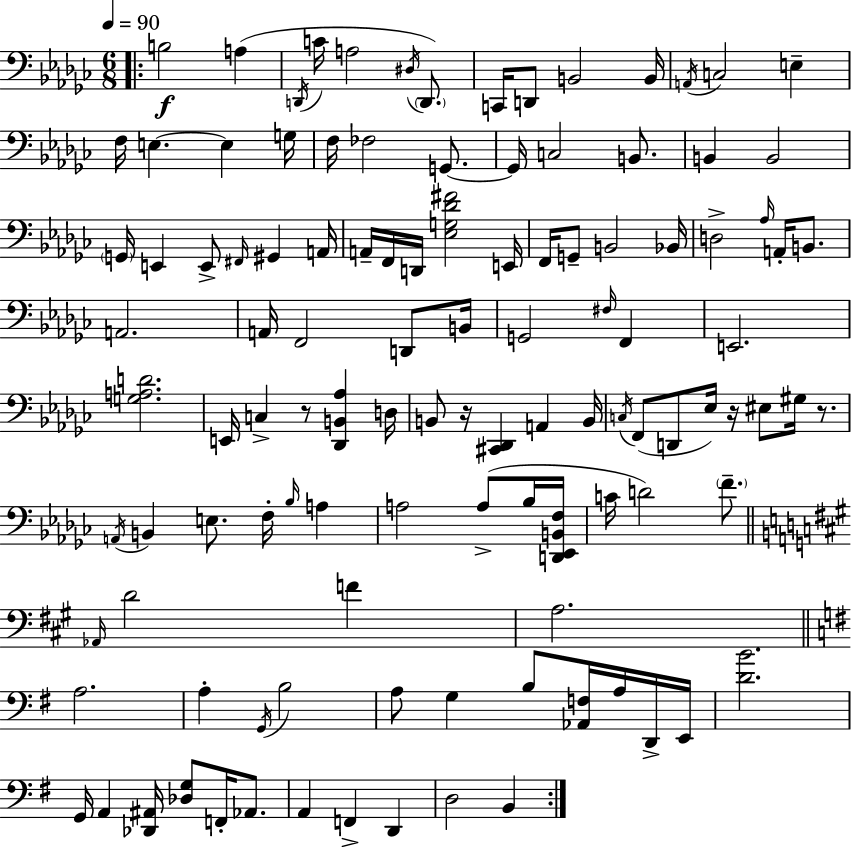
X:1
T:
M:6/8
L:1/8
Q:1/4=90
K:Ebm clef=bass
|: !f!=B,4 (=A,2 | {/=D,,/2} =C/2 =A,4 {/^D,/2} =D,,3/2) | =C,,/2 =D,, =B,,4 =B,,/2 | {/=A,,/2} =C,4 !tenuto!=E,2 |
F,/2 =E,3- =E,2 =G,/2 | F,/2 _F,4 =G,,3/2- | =G,,/2 =C,4 =B,,3/2 | =B,,2 =B,,4 |
=G,,/2 =E,,2 !accent!=E,, {^F,,/2} ^G,,2 =A,,/2 | !tenuto!=A,,/2 F,,/2 =D,,/2 [E,=G,_D^F]4 =E,,/2 | F,,/2 !tenuto!=G,, =B,,4 _B,,/2 | !accent!=D,4 {A,/2} .=A,,/2 =B,,3/2 |
=A,,6 | =A,,/2 F,,4 =D,, =B,,/2 | =G,,4 {^F,/2} =F,,2 | =E,,6 |
[=G,=A,=D]6 | =E,,/2 !accent!=C,2 z [D,,=B,,A,]2 =D,/2 | =B,, z/2 [^C,,D,,]2 =A,,2 =B,,/2 | {/=C,/2} (F,, =D,, E,/2) z/2 ^E, ^G,/2 z3/2 |
{/=A,,/2} =B,,2 =E,3/2 .F,/2 {_B,/2} =A,2 | =A,4 (!accent!=A, B,/2 [=D,,E,,=B,,F,]/2 | =C/2 =D4) !tenuto!F3/2 ||
K:A clef=bass
{_A,,/2} D4 =F2 | A,6 ||
K:Em clef=bass
A,6 | .A,2 {/G,,/2} B,4 | A, G,2 B, [_A,,=F,]/2 =A,/2 !accent!D,,/2 E,,/2 | [DB]6 |
G,,/2 A,,2 [_D,,^A,,]/2 [_D,G,] .=F,,/2 _A,,3/2 | A,,2 !accent!=F,,2 D,,2 | D,4 B,,2 :|